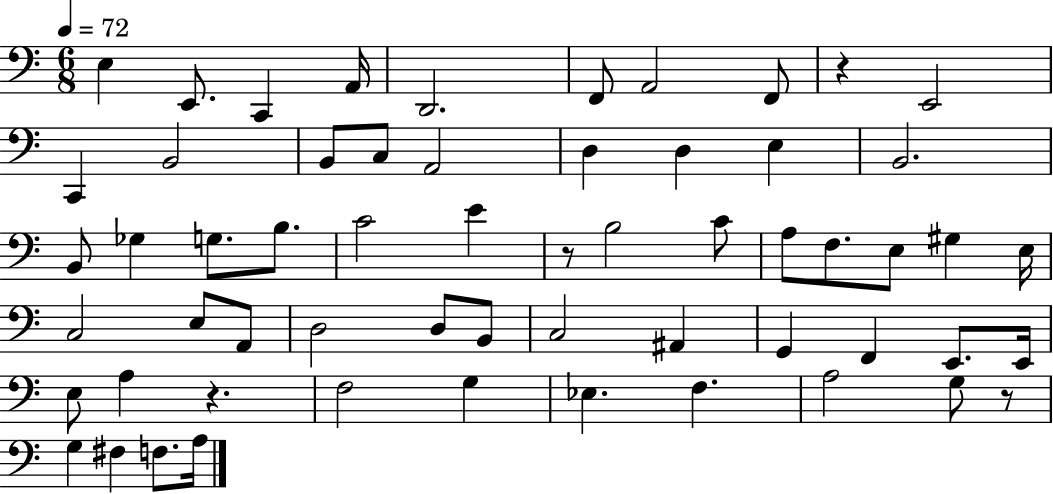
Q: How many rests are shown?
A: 4